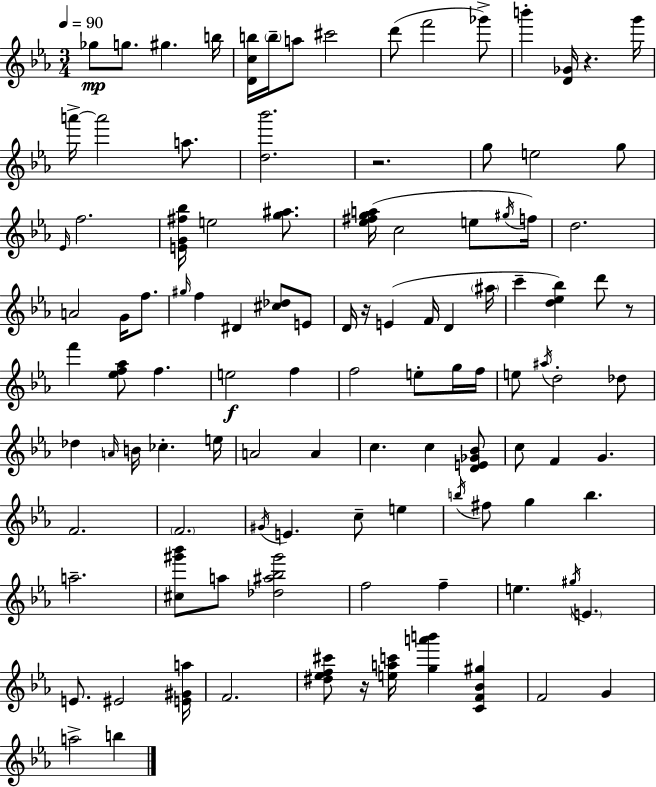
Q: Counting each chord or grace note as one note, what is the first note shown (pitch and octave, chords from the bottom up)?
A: Gb5